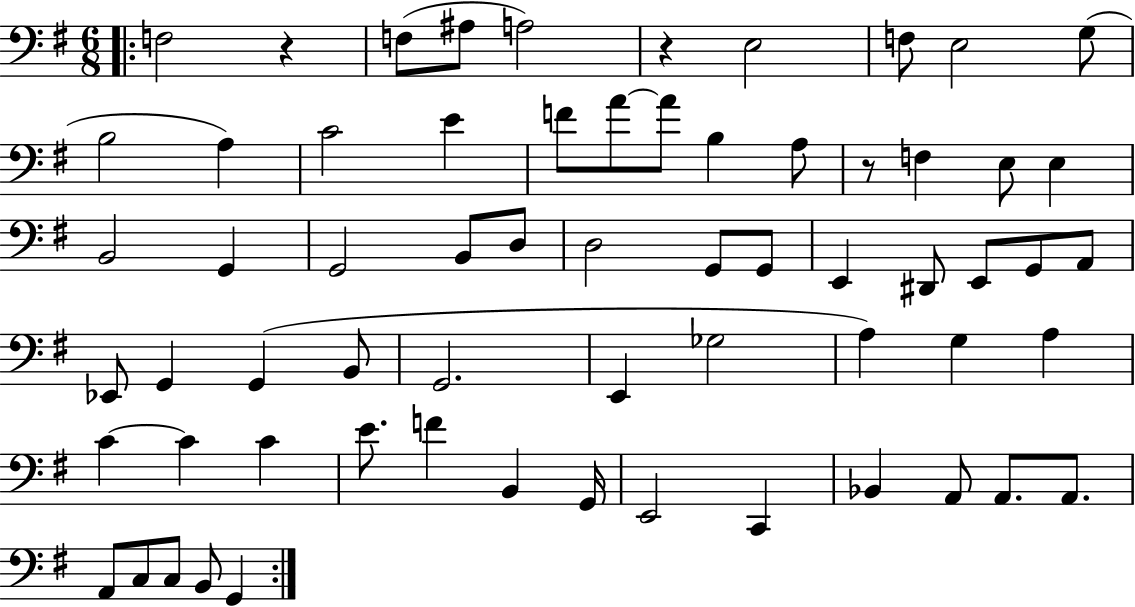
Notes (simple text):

F3/h R/q F3/e A#3/e A3/h R/q E3/h F3/e E3/h G3/e B3/h A3/q C4/h E4/q F4/e A4/e A4/e B3/q A3/e R/e F3/q E3/e E3/q B2/h G2/q G2/h B2/e D3/e D3/h G2/e G2/e E2/q D#2/e E2/e G2/e A2/e Eb2/e G2/q G2/q B2/e G2/h. E2/q Gb3/h A3/q G3/q A3/q C4/q C4/q C4/q E4/e. F4/q B2/q G2/s E2/h C2/q Bb2/q A2/e A2/e. A2/e. A2/e C3/e C3/e B2/e G2/q